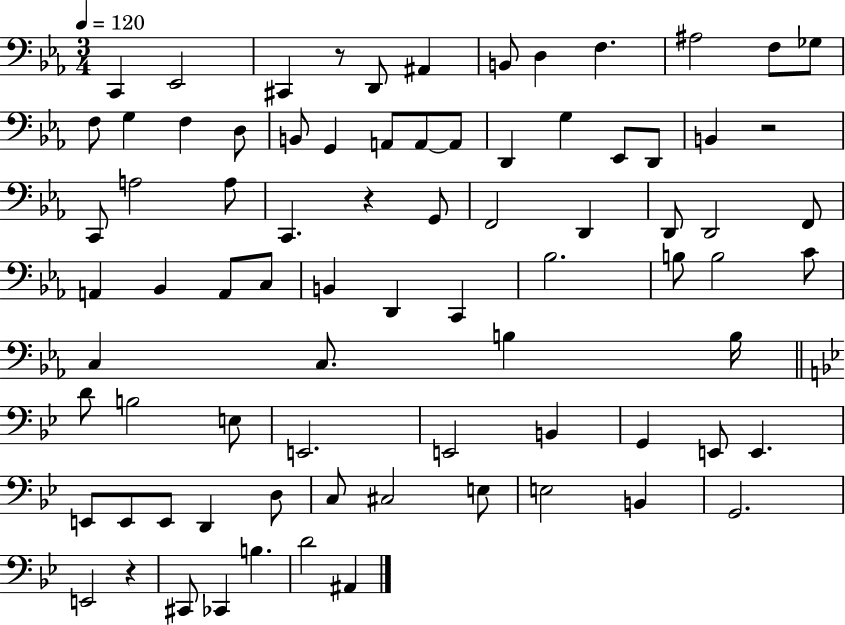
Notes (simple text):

C2/q Eb2/h C#2/q R/e D2/e A#2/q B2/e D3/q F3/q. A#3/h F3/e Gb3/e F3/e G3/q F3/q D3/e B2/e G2/q A2/e A2/e A2/e D2/q G3/q Eb2/e D2/e B2/q R/h C2/e A3/h A3/e C2/q. R/q G2/e F2/h D2/q D2/e D2/h F2/e A2/q Bb2/q A2/e C3/e B2/q D2/q C2/q Bb3/h. B3/e B3/h C4/e C3/q C3/e. B3/q B3/s D4/e B3/h E3/e E2/h. E2/h B2/q G2/q E2/e E2/q. E2/e E2/e E2/e D2/q D3/e C3/e C#3/h E3/e E3/h B2/q G2/h. E2/h R/q C#2/e Cb2/q B3/q. D4/h A#2/q